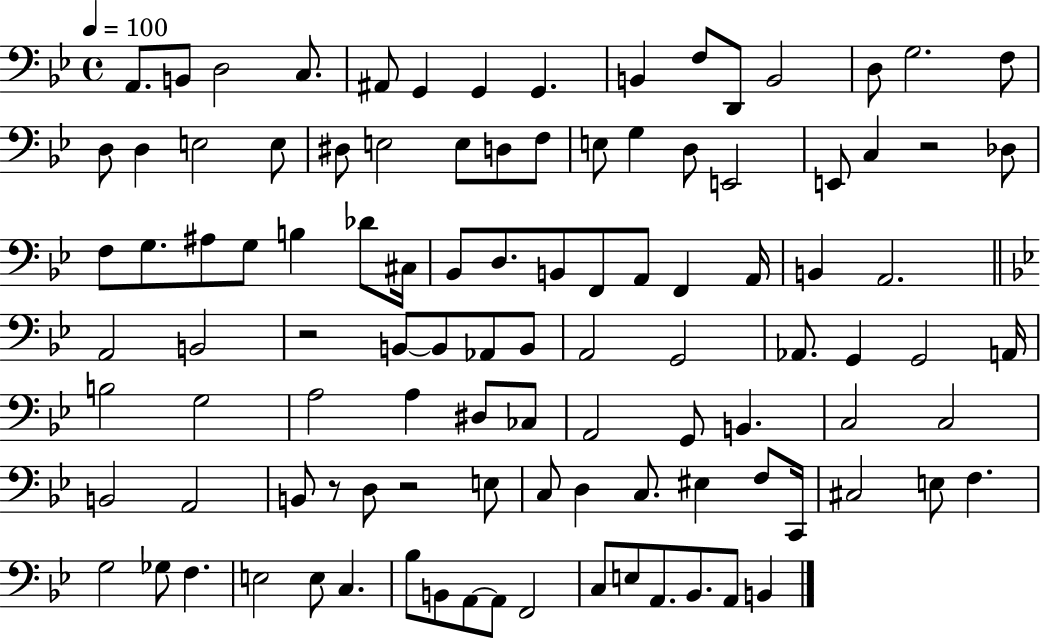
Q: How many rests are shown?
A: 4